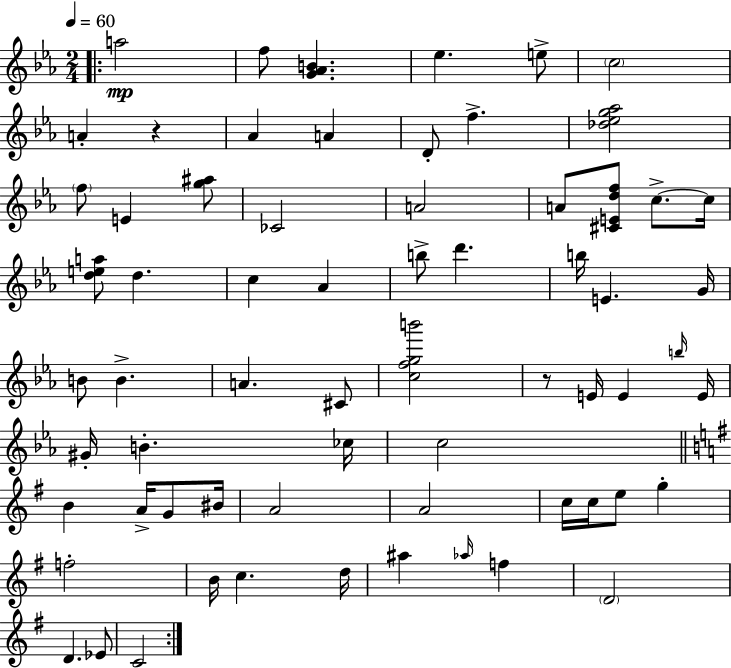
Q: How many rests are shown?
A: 2